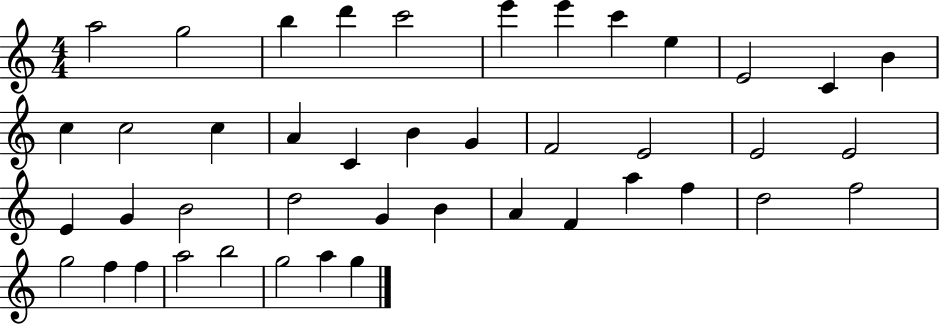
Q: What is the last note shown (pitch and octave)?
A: G5